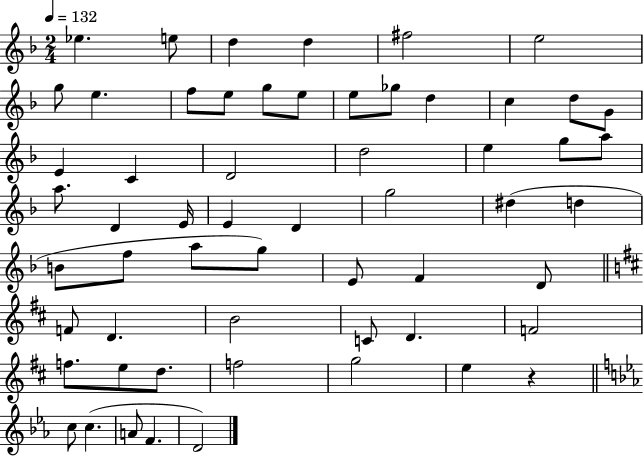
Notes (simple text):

Eb5/q. E5/e D5/q D5/q F#5/h E5/h G5/e E5/q. F5/e E5/e G5/e E5/e E5/e Gb5/e D5/q C5/q D5/e G4/e E4/q C4/q D4/h D5/h E5/q G5/e A5/e A5/e. D4/q E4/s E4/q D4/q G5/h D#5/q D5/q B4/e F5/e A5/e G5/e E4/e F4/q D4/e F4/e D4/q. B4/h C4/e D4/q. F4/h F5/e. E5/e D5/e. F5/h G5/h E5/q R/q C5/e C5/q. A4/e F4/q. D4/h